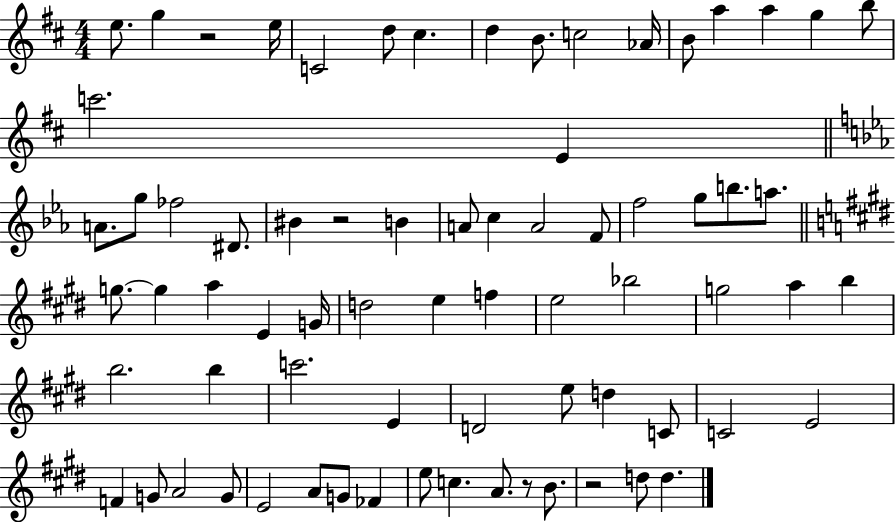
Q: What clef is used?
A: treble